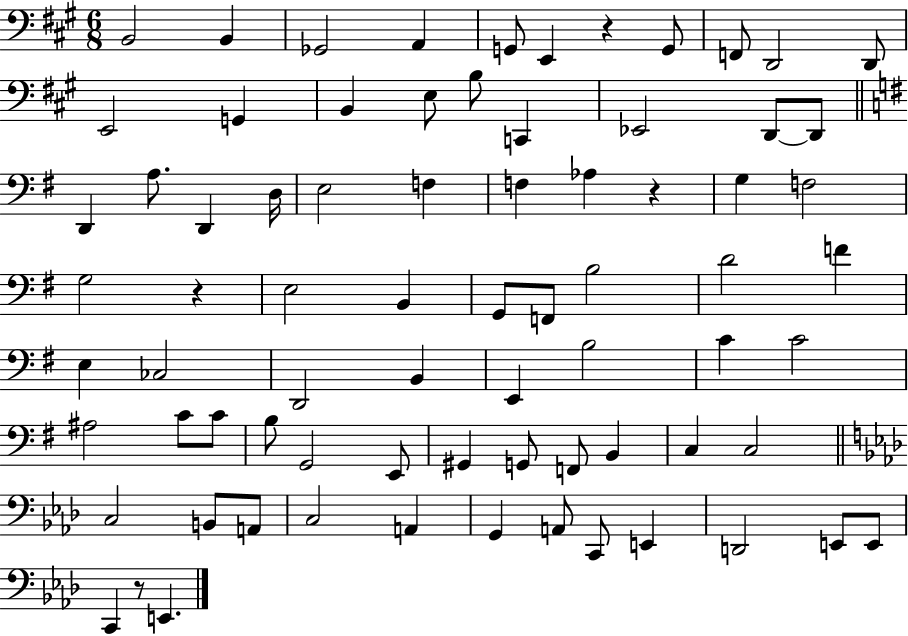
{
  \clef bass
  \numericTimeSignature
  \time 6/8
  \key a \major
  b,2 b,4 | ges,2 a,4 | g,8 e,4 r4 g,8 | f,8 d,2 d,8 | \break e,2 g,4 | b,4 e8 b8 c,4 | ees,2 d,8~ d,8 | \bar "||" \break \key g \major d,4 a8. d,4 d16 | e2 f4 | f4 aes4 r4 | g4 f2 | \break g2 r4 | e2 b,4 | g,8 f,8 b2 | d'2 f'4 | \break e4 ces2 | d,2 b,4 | e,4 b2 | c'4 c'2 | \break ais2 c'8 c'8 | b8 g,2 e,8 | gis,4 g,8 f,8 b,4 | c4 c2 | \break \bar "||" \break \key aes \major c2 b,8 a,8 | c2 a,4 | g,4 a,8 c,8 e,4 | d,2 e,8 e,8 | \break c,4 r8 e,4. | \bar "|."
}